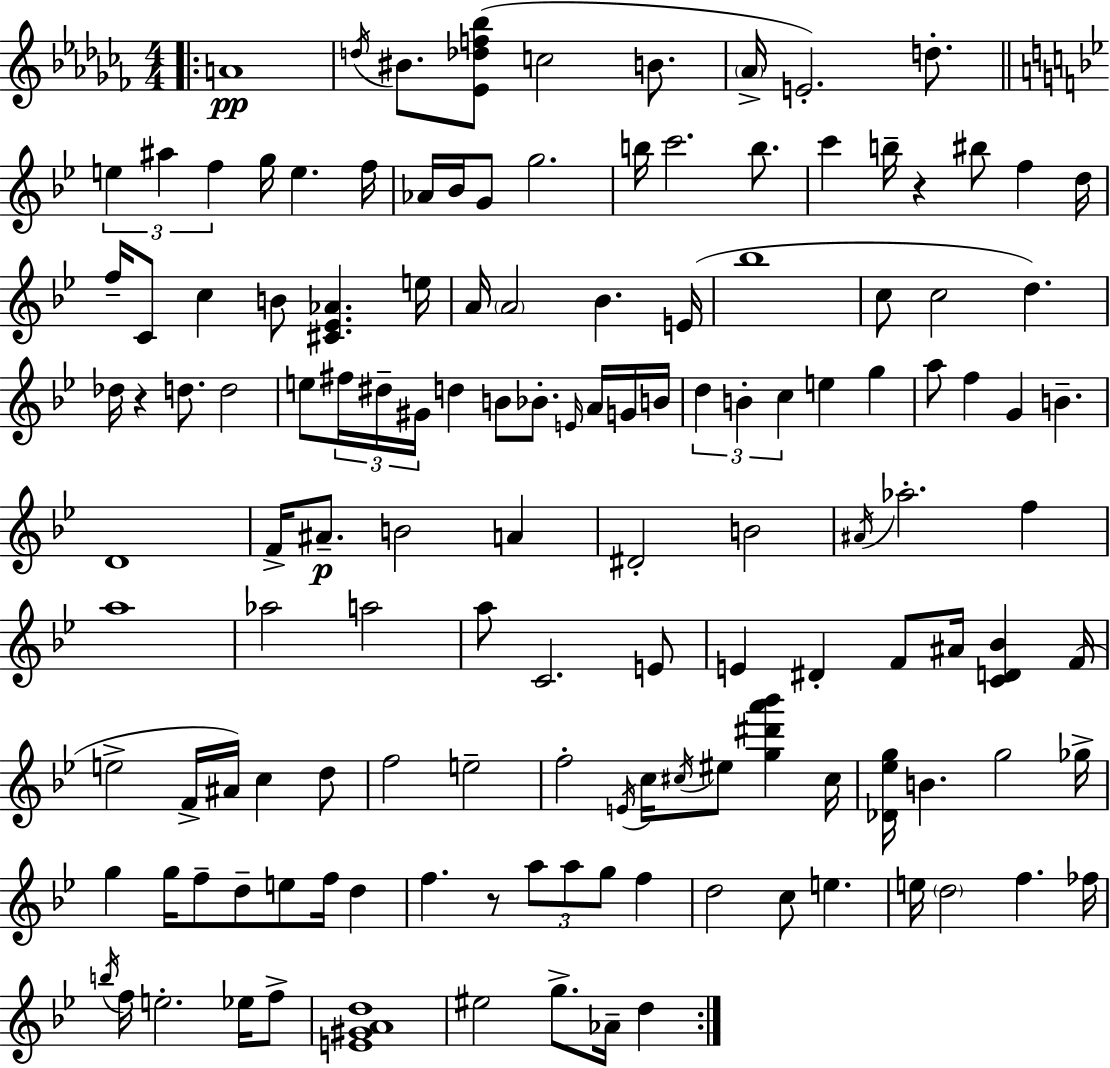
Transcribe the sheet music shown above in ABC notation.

X:1
T:
M:4/4
L:1/8
K:Abm
|: !pp!=A8 | {/=d/2} ^B3/2 ([E_d=f_b] =c4 =B3/2 | !accent!A/2 .=E6) .=d3/2 ||
K:Bb
(3=e2 ^a2 f2 g/2 =e3 f/2 | _A/2 B/2 G g6 | =b/2 c'6 =b3/2 | c'2 !tenuto!=b/2 z2 ^b f2 d/2 |
!tenuto!f/2 C c2 =B [^CE_A]3 =e/2 | A/2 A4 B3 (=E/2 | b8 | c c4 d3) |
_d/2 z2 =d3/2 =d4 | =e (3^f/2 !tenuto!^d/2 ^G/2 =d2 =B ._B3/2 {=E/2} A/2 =G/2 =B/2 | (3d2 .=B2 c2 =e2 g2 | a f2 G2 !tenuto!=B3 |
D8 | !accent!F/2 !p!!tenuto!^A3/2 =B4 =A2 | .^D4 =B4 | {/^A/2} ._a6 f2 |
a8 | _a4 =a4 | a C6 =E | =E2 .^D2 F ^A/2 [C=DB]2 (F/2 |
!accent!=e4 !accent!F/2 ^A/2) c2 d | f4 !tenuto!=e4 | .f4 {/=E/2} c/2 {/^c/2} ^e [g^d'a'b']2 ^c/2 | [_Deg]/2 =B3 g4 !accent!_g/2 |
g2 g/2 !tenuto!f !tenuto!d =e f/2 d2 | f3 z (3a a g f2 | d4 c =e3 | =e/2 d4 f3 _f/2 |
{/=b/2} f/2 .=e6 _e/2 !accent!f | [=E^GAd]8 | ^e4 !accent!g3/2 !tenuto!_A/2 d2 :|